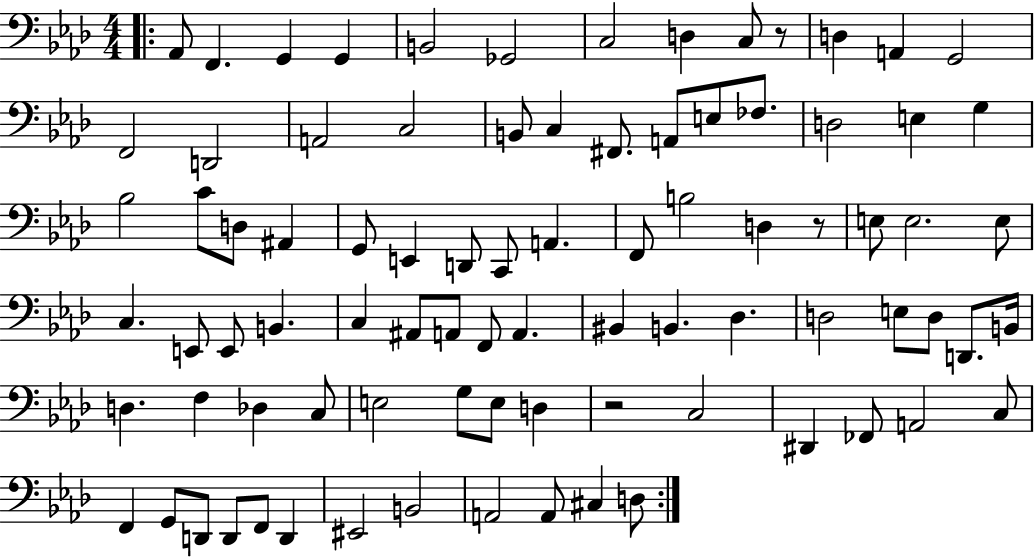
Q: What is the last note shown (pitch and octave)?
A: D3